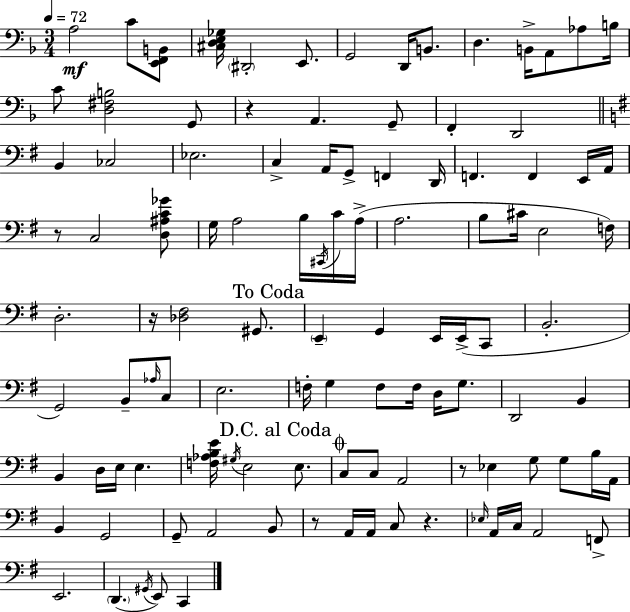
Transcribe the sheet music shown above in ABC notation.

X:1
T:
M:3/4
L:1/8
Q:1/4=72
K:F clef=bass
!mf!A,4 C [E,,F,,=B,,] | [^C,D,E,_G,]/2 .^D,,4 E,,3/2 | G,,4 D,,/2 =B,,3/2 | D,3 !accent!=B,,/2 A,, _A, =B,/2 |
C [D,^F,=B,]4 G,, | z2 A,,3 !tenuto!G,, | .F,,2 D,,4 ||
K:G clef=bass
B,,2 _C,4 | _E,6 | !accent!C,2 A,,/2 !accent!G,, =F,,2 D,,/2 | =F,,3 =F,,2 E,,/2 A,,/2 |
z C,4 [D,^A,C_G] | G,/2 A,4 B,/2 {/^C,,/2} =C/2 (!accent!A,/2 | A,6 | B, ^C/2 E,4 =F,/2) |
.D,6 | z/2 [_D,F,]4 ^G,,3/2 "^To Coda"| !tenuto!E,,2 G,,2 E,,/2 (!accent!E,,/2 C,, | .B,,6 |
G,,4) !tenuto!B,, {_A,/2} C, | E,6 | .=F,/2 G,2 =F, =F,/2 D,/2 G,3/2 | D,,4 B,,2 |
B,,2 D,/2 E,/2 E,3 | [=F,_A,B,E]/2 {/^G,/2} E,4 E,3/2 "^D.C. al Coda"| !coda!C, C, A,,4 | z _E,2 G, G, B,/2 A,,/2 |
B,,2 G,,4 | !tenuto!G,, A,,4 B,, | z A,,/2 A,,/2 C, z3 | {_E,/2} A,,/2 C,/2 A,,4 !accent!=F,, |
E,,6 | (D,,3 {/^G,,/2} E,,) C,,2 |]